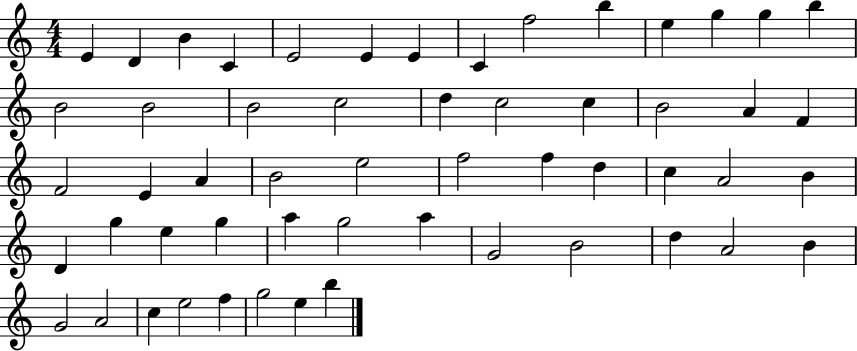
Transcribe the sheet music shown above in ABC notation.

X:1
T:
M:4/4
L:1/8
K:C
E2 D2 B2 C2 | E4 E2 E2 | C2 f4 b2 | e2 g2 g2 b2 |
B4 B4 | B4 c4 | d2 c4 c2 | B4 A2 F2 |
F4 E2 A2 | B4 e4 | f4 f2 d2 | c2 A4 B2 |
D2 g2 e2 g2 | a2 g4 a2 | G4 B4 | d2 A4 B2 |
G4 A4 | c2 e4 f2 | g4 e2 b2 |]